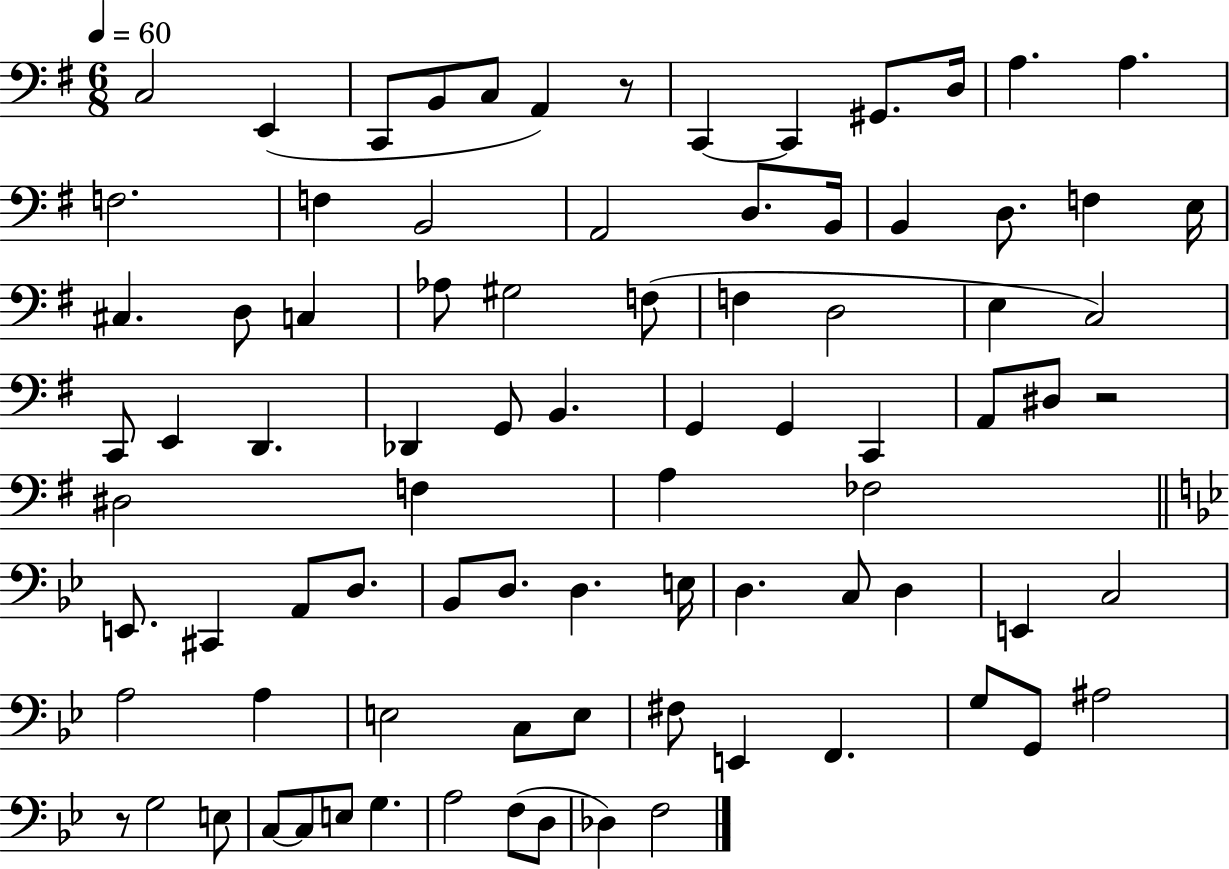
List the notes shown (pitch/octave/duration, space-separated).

C3/h E2/q C2/e B2/e C3/e A2/q R/e C2/q C2/q G#2/e. D3/s A3/q. A3/q. F3/h. F3/q B2/h A2/h D3/e. B2/s B2/q D3/e. F3/q E3/s C#3/q. D3/e C3/q Ab3/e G#3/h F3/e F3/q D3/h E3/q C3/h C2/e E2/q D2/q. Db2/q G2/e B2/q. G2/q G2/q C2/q A2/e D#3/e R/h D#3/h F3/q A3/q Fb3/h E2/e. C#2/q A2/e D3/e. Bb2/e D3/e. D3/q. E3/s D3/q. C3/e D3/q E2/q C3/h A3/h A3/q E3/h C3/e E3/e F#3/e E2/q F2/q. G3/e G2/e A#3/h R/e G3/h E3/e C3/e C3/e E3/e G3/q. A3/h F3/e D3/e Db3/q F3/h